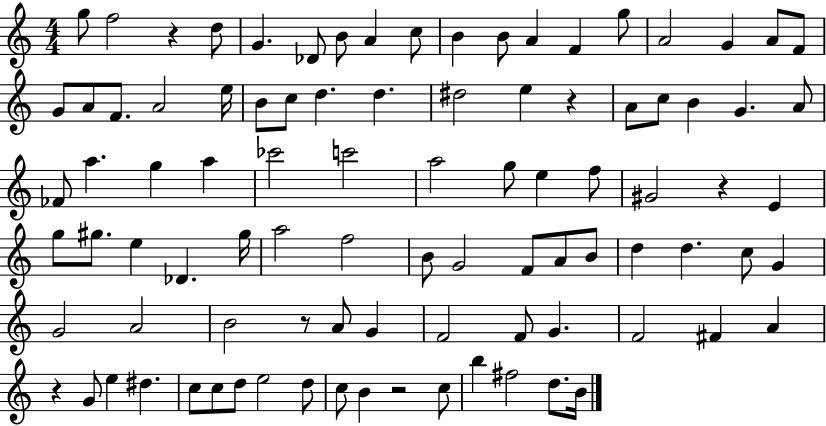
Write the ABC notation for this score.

X:1
T:
M:4/4
L:1/8
K:C
g f4 z2 d | G3 _D B A2 c | B2 B A2 F2 g | A4 G2 A F |
G A F3/2 A4 e/2 | B c d3 d3 | ^d4 e2 z2 | A c B2 G3 A |
_F a3 g2 a2 | _c'4 =c'4 | a4 g e2 f | ^G4 z2 E2 |
g ^g3/2 e2 _D3 ^g/2 | a4 f4 | B G4 F A B | d2 d3 c G2 |
G4 A4 | B4 z A G2 | F4 F G3 | F4 ^F2 A2 |
z2 G e2 ^d3 | c c d e4 d | c B2 z4 c | b2 ^f4 d3/2 B/2 |]